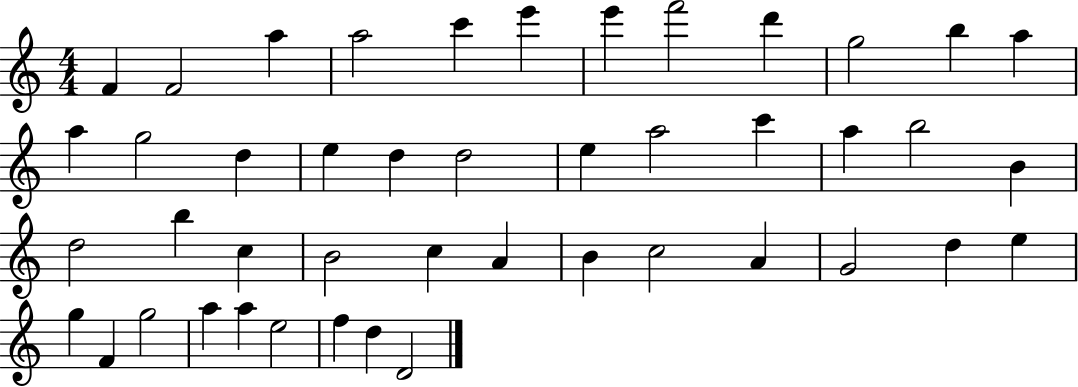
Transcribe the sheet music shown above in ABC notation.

X:1
T:
M:4/4
L:1/8
K:C
F2 F4 a2 | a4 c'2 e'2 | e'2 f'4 d'2 | g4 b2 a2 |
a2 g4 d2 | e2 d2 d4 | e2 a4 c'2 | a2 b4 B2 |
d4 b2 c2 | B4 c2 A2 | B2 c4 A2 | G4 d2 e2 |
g2 F2 g4 | a2 a2 e4 | f2 d2 D4 |]